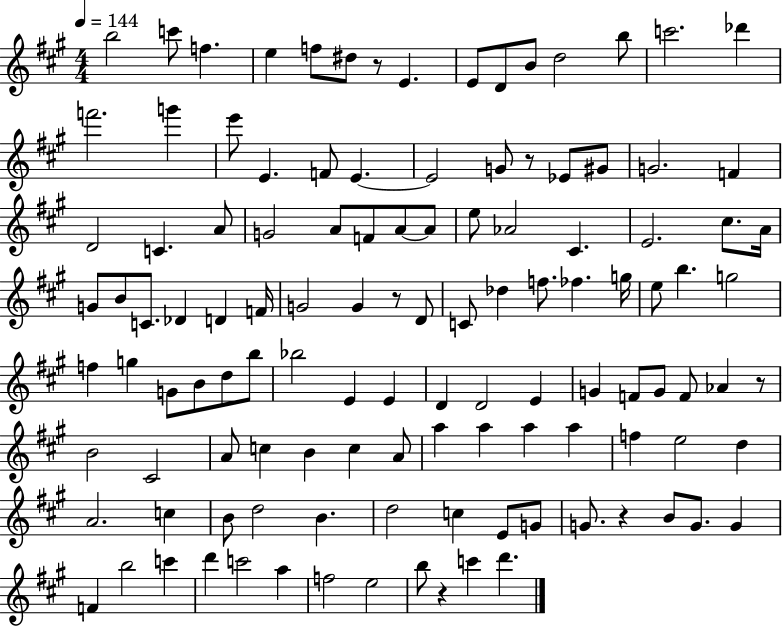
B5/h C6/e F5/q. E5/q F5/e D#5/e R/e E4/q. E4/e D4/e B4/e D5/h B5/e C6/h. Db6/q F6/h. G6/q E6/e E4/q. F4/e E4/q. E4/h G4/e R/e Eb4/e G#4/e G4/h. F4/q D4/h C4/q. A4/e G4/h A4/e F4/e A4/e A4/e E5/e Ab4/h C#4/q. E4/h. C#5/e. A4/s G4/e B4/e C4/e. Db4/q D4/q F4/s G4/h G4/q R/e D4/e C4/e Db5/q F5/e. Fb5/q. G5/s E5/e B5/q. G5/h F5/q G5/q G4/e B4/e D5/e B5/e Bb5/h E4/q E4/q D4/q D4/h E4/q G4/q F4/e G4/e F4/e Ab4/q R/e B4/h C#4/h A4/e C5/q B4/q C5/q A4/e A5/q A5/q A5/q A5/q F5/q E5/h D5/q A4/h. C5/q B4/e D5/h B4/q. D5/h C5/q E4/e G4/e G4/e. R/q B4/e G4/e. G4/q F4/q B5/h C6/q D6/q C6/h A5/q F5/h E5/h B5/e R/q C6/q D6/q.